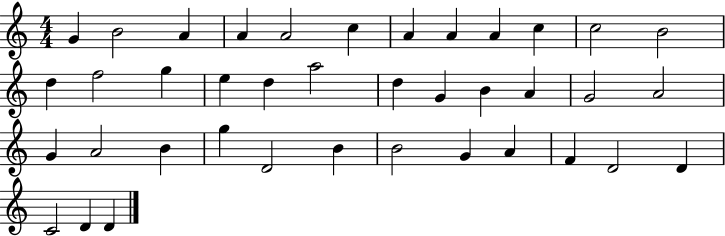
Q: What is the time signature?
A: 4/4